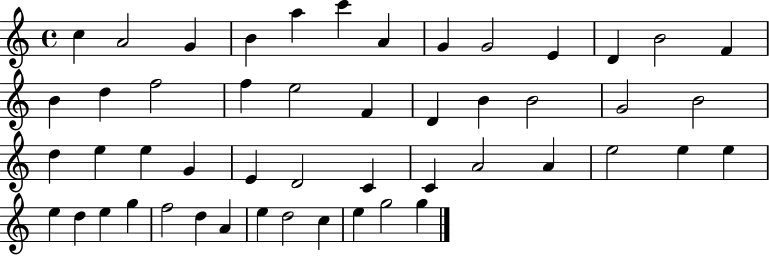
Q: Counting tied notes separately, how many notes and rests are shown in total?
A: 50